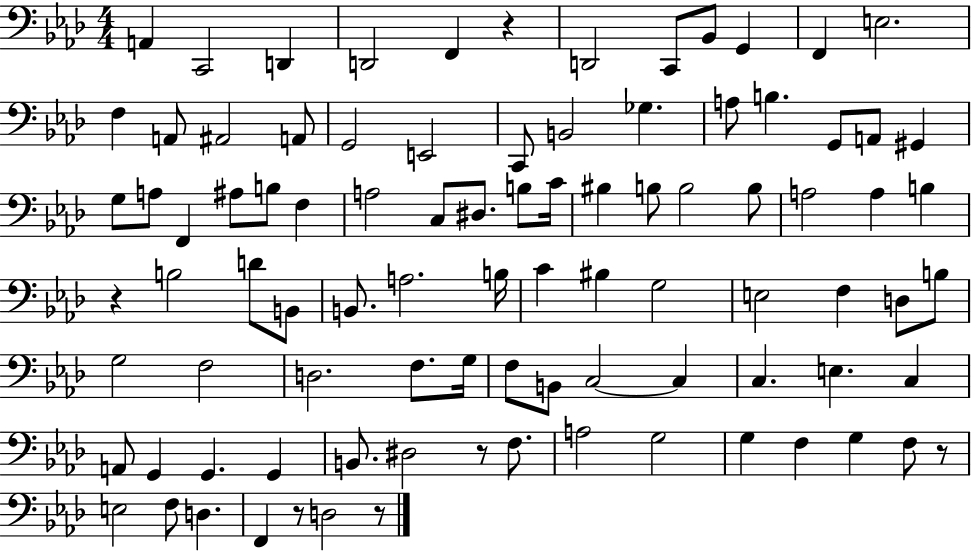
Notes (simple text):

A2/q C2/h D2/q D2/h F2/q R/q D2/h C2/e Bb2/e G2/q F2/q E3/h. F3/q A2/e A#2/h A2/e G2/h E2/h C2/e B2/h Gb3/q. A3/e B3/q. G2/e A2/e G#2/q G3/e A3/e F2/q A#3/e B3/e F3/q A3/h C3/e D#3/e. B3/e C4/s B#3/q B3/e B3/h B3/e A3/h A3/q B3/q R/q B3/h D4/e B2/e B2/e. A3/h. B3/s C4/q B#3/q G3/h E3/h F3/q D3/e B3/e G3/h F3/h D3/h. F3/e. G3/s F3/e B2/e C3/h C3/q C3/q. E3/q. C3/q A2/e G2/q G2/q. G2/q B2/e. D#3/h R/e F3/e. A3/h G3/h G3/q F3/q G3/q F3/e R/e E3/h F3/e D3/q. F2/q R/e D3/h R/e